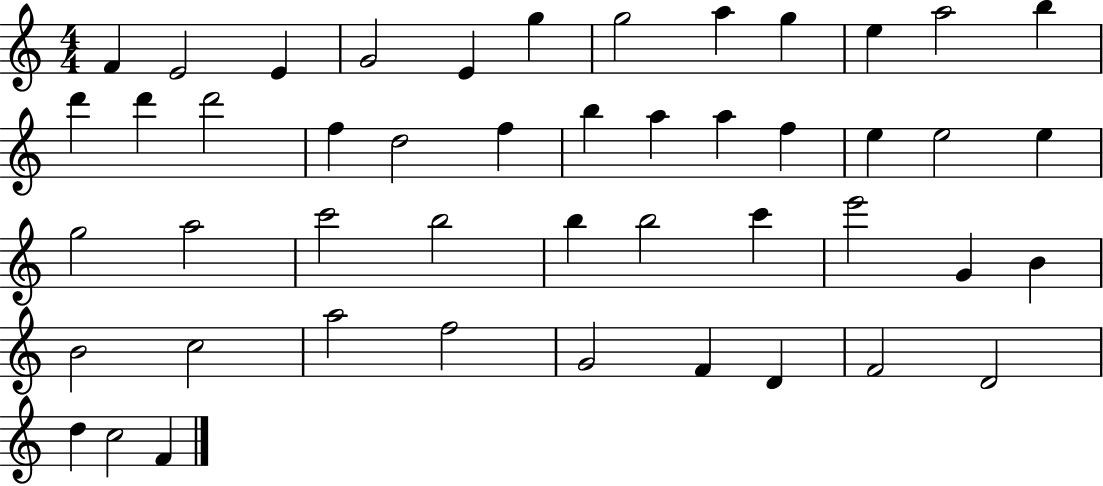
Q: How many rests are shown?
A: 0